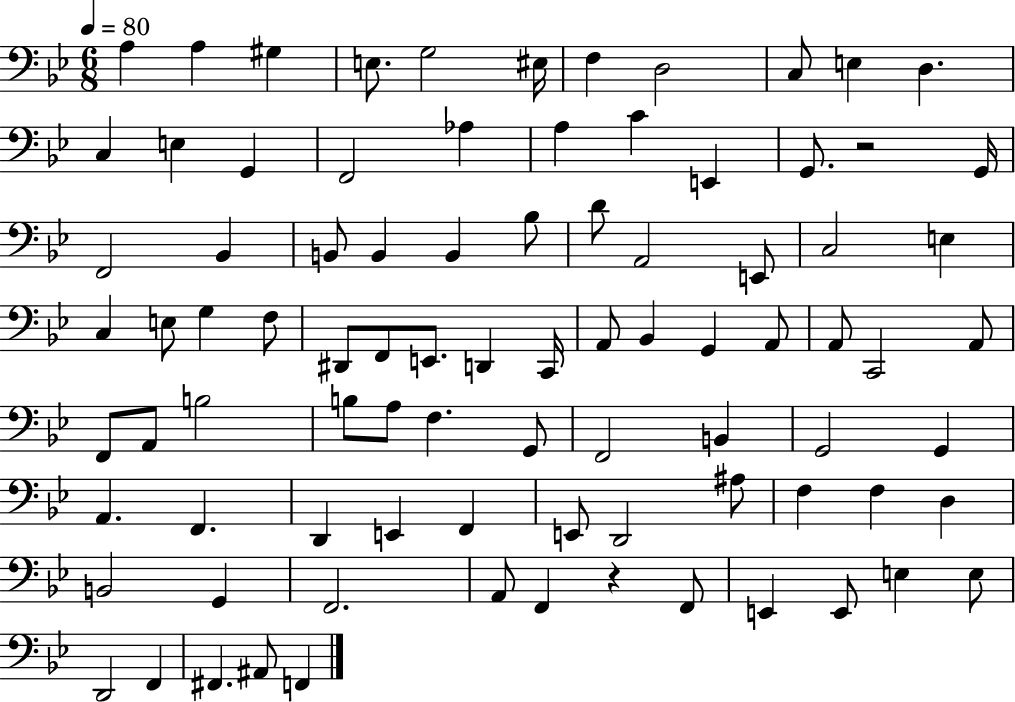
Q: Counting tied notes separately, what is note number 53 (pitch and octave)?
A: A3